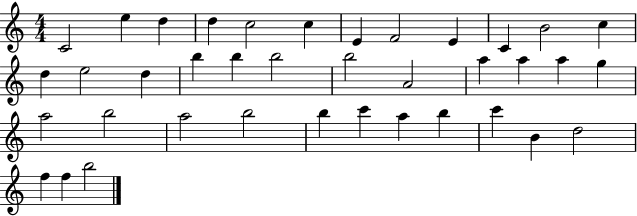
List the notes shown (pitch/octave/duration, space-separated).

C4/h E5/q D5/q D5/q C5/h C5/q E4/q F4/h E4/q C4/q B4/h C5/q D5/q E5/h D5/q B5/q B5/q B5/h B5/h A4/h A5/q A5/q A5/q G5/q A5/h B5/h A5/h B5/h B5/q C6/q A5/q B5/q C6/q B4/q D5/h F5/q F5/q B5/h